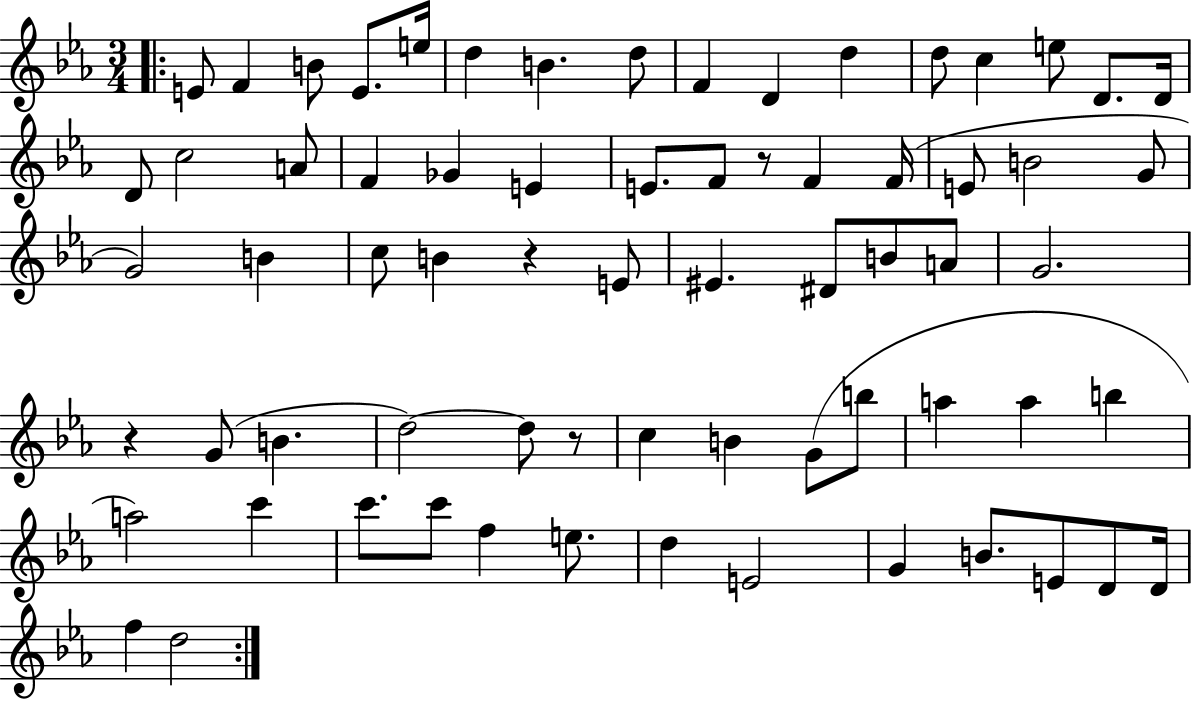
{
  \clef treble
  \numericTimeSignature
  \time 3/4
  \key ees \major
  \repeat volta 2 { \bar ".|:" e'8 f'4 b'8 e'8. e''16 | d''4 b'4. d''8 | f'4 d'4 d''4 | d''8 c''4 e''8 d'8. d'16 | \break d'8 c''2 a'8 | f'4 ges'4 e'4 | e'8. f'8 r8 f'4 f'16( | e'8 b'2 g'8 | \break g'2) b'4 | c''8 b'4 r4 e'8 | eis'4. dis'8 b'8 a'8 | g'2. | \break r4 g'8( b'4. | d''2~) d''8 r8 | c''4 b'4 g'8( b''8 | a''4 a''4 b''4 | \break a''2) c'''4 | c'''8. c'''8 f''4 e''8. | d''4 e'2 | g'4 b'8. e'8 d'8 d'16 | \break f''4 d''2 | }
}